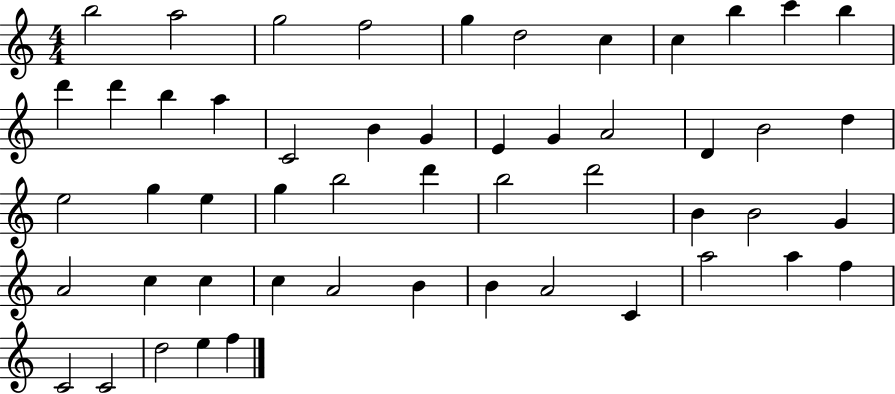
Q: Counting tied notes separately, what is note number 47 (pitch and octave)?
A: F5